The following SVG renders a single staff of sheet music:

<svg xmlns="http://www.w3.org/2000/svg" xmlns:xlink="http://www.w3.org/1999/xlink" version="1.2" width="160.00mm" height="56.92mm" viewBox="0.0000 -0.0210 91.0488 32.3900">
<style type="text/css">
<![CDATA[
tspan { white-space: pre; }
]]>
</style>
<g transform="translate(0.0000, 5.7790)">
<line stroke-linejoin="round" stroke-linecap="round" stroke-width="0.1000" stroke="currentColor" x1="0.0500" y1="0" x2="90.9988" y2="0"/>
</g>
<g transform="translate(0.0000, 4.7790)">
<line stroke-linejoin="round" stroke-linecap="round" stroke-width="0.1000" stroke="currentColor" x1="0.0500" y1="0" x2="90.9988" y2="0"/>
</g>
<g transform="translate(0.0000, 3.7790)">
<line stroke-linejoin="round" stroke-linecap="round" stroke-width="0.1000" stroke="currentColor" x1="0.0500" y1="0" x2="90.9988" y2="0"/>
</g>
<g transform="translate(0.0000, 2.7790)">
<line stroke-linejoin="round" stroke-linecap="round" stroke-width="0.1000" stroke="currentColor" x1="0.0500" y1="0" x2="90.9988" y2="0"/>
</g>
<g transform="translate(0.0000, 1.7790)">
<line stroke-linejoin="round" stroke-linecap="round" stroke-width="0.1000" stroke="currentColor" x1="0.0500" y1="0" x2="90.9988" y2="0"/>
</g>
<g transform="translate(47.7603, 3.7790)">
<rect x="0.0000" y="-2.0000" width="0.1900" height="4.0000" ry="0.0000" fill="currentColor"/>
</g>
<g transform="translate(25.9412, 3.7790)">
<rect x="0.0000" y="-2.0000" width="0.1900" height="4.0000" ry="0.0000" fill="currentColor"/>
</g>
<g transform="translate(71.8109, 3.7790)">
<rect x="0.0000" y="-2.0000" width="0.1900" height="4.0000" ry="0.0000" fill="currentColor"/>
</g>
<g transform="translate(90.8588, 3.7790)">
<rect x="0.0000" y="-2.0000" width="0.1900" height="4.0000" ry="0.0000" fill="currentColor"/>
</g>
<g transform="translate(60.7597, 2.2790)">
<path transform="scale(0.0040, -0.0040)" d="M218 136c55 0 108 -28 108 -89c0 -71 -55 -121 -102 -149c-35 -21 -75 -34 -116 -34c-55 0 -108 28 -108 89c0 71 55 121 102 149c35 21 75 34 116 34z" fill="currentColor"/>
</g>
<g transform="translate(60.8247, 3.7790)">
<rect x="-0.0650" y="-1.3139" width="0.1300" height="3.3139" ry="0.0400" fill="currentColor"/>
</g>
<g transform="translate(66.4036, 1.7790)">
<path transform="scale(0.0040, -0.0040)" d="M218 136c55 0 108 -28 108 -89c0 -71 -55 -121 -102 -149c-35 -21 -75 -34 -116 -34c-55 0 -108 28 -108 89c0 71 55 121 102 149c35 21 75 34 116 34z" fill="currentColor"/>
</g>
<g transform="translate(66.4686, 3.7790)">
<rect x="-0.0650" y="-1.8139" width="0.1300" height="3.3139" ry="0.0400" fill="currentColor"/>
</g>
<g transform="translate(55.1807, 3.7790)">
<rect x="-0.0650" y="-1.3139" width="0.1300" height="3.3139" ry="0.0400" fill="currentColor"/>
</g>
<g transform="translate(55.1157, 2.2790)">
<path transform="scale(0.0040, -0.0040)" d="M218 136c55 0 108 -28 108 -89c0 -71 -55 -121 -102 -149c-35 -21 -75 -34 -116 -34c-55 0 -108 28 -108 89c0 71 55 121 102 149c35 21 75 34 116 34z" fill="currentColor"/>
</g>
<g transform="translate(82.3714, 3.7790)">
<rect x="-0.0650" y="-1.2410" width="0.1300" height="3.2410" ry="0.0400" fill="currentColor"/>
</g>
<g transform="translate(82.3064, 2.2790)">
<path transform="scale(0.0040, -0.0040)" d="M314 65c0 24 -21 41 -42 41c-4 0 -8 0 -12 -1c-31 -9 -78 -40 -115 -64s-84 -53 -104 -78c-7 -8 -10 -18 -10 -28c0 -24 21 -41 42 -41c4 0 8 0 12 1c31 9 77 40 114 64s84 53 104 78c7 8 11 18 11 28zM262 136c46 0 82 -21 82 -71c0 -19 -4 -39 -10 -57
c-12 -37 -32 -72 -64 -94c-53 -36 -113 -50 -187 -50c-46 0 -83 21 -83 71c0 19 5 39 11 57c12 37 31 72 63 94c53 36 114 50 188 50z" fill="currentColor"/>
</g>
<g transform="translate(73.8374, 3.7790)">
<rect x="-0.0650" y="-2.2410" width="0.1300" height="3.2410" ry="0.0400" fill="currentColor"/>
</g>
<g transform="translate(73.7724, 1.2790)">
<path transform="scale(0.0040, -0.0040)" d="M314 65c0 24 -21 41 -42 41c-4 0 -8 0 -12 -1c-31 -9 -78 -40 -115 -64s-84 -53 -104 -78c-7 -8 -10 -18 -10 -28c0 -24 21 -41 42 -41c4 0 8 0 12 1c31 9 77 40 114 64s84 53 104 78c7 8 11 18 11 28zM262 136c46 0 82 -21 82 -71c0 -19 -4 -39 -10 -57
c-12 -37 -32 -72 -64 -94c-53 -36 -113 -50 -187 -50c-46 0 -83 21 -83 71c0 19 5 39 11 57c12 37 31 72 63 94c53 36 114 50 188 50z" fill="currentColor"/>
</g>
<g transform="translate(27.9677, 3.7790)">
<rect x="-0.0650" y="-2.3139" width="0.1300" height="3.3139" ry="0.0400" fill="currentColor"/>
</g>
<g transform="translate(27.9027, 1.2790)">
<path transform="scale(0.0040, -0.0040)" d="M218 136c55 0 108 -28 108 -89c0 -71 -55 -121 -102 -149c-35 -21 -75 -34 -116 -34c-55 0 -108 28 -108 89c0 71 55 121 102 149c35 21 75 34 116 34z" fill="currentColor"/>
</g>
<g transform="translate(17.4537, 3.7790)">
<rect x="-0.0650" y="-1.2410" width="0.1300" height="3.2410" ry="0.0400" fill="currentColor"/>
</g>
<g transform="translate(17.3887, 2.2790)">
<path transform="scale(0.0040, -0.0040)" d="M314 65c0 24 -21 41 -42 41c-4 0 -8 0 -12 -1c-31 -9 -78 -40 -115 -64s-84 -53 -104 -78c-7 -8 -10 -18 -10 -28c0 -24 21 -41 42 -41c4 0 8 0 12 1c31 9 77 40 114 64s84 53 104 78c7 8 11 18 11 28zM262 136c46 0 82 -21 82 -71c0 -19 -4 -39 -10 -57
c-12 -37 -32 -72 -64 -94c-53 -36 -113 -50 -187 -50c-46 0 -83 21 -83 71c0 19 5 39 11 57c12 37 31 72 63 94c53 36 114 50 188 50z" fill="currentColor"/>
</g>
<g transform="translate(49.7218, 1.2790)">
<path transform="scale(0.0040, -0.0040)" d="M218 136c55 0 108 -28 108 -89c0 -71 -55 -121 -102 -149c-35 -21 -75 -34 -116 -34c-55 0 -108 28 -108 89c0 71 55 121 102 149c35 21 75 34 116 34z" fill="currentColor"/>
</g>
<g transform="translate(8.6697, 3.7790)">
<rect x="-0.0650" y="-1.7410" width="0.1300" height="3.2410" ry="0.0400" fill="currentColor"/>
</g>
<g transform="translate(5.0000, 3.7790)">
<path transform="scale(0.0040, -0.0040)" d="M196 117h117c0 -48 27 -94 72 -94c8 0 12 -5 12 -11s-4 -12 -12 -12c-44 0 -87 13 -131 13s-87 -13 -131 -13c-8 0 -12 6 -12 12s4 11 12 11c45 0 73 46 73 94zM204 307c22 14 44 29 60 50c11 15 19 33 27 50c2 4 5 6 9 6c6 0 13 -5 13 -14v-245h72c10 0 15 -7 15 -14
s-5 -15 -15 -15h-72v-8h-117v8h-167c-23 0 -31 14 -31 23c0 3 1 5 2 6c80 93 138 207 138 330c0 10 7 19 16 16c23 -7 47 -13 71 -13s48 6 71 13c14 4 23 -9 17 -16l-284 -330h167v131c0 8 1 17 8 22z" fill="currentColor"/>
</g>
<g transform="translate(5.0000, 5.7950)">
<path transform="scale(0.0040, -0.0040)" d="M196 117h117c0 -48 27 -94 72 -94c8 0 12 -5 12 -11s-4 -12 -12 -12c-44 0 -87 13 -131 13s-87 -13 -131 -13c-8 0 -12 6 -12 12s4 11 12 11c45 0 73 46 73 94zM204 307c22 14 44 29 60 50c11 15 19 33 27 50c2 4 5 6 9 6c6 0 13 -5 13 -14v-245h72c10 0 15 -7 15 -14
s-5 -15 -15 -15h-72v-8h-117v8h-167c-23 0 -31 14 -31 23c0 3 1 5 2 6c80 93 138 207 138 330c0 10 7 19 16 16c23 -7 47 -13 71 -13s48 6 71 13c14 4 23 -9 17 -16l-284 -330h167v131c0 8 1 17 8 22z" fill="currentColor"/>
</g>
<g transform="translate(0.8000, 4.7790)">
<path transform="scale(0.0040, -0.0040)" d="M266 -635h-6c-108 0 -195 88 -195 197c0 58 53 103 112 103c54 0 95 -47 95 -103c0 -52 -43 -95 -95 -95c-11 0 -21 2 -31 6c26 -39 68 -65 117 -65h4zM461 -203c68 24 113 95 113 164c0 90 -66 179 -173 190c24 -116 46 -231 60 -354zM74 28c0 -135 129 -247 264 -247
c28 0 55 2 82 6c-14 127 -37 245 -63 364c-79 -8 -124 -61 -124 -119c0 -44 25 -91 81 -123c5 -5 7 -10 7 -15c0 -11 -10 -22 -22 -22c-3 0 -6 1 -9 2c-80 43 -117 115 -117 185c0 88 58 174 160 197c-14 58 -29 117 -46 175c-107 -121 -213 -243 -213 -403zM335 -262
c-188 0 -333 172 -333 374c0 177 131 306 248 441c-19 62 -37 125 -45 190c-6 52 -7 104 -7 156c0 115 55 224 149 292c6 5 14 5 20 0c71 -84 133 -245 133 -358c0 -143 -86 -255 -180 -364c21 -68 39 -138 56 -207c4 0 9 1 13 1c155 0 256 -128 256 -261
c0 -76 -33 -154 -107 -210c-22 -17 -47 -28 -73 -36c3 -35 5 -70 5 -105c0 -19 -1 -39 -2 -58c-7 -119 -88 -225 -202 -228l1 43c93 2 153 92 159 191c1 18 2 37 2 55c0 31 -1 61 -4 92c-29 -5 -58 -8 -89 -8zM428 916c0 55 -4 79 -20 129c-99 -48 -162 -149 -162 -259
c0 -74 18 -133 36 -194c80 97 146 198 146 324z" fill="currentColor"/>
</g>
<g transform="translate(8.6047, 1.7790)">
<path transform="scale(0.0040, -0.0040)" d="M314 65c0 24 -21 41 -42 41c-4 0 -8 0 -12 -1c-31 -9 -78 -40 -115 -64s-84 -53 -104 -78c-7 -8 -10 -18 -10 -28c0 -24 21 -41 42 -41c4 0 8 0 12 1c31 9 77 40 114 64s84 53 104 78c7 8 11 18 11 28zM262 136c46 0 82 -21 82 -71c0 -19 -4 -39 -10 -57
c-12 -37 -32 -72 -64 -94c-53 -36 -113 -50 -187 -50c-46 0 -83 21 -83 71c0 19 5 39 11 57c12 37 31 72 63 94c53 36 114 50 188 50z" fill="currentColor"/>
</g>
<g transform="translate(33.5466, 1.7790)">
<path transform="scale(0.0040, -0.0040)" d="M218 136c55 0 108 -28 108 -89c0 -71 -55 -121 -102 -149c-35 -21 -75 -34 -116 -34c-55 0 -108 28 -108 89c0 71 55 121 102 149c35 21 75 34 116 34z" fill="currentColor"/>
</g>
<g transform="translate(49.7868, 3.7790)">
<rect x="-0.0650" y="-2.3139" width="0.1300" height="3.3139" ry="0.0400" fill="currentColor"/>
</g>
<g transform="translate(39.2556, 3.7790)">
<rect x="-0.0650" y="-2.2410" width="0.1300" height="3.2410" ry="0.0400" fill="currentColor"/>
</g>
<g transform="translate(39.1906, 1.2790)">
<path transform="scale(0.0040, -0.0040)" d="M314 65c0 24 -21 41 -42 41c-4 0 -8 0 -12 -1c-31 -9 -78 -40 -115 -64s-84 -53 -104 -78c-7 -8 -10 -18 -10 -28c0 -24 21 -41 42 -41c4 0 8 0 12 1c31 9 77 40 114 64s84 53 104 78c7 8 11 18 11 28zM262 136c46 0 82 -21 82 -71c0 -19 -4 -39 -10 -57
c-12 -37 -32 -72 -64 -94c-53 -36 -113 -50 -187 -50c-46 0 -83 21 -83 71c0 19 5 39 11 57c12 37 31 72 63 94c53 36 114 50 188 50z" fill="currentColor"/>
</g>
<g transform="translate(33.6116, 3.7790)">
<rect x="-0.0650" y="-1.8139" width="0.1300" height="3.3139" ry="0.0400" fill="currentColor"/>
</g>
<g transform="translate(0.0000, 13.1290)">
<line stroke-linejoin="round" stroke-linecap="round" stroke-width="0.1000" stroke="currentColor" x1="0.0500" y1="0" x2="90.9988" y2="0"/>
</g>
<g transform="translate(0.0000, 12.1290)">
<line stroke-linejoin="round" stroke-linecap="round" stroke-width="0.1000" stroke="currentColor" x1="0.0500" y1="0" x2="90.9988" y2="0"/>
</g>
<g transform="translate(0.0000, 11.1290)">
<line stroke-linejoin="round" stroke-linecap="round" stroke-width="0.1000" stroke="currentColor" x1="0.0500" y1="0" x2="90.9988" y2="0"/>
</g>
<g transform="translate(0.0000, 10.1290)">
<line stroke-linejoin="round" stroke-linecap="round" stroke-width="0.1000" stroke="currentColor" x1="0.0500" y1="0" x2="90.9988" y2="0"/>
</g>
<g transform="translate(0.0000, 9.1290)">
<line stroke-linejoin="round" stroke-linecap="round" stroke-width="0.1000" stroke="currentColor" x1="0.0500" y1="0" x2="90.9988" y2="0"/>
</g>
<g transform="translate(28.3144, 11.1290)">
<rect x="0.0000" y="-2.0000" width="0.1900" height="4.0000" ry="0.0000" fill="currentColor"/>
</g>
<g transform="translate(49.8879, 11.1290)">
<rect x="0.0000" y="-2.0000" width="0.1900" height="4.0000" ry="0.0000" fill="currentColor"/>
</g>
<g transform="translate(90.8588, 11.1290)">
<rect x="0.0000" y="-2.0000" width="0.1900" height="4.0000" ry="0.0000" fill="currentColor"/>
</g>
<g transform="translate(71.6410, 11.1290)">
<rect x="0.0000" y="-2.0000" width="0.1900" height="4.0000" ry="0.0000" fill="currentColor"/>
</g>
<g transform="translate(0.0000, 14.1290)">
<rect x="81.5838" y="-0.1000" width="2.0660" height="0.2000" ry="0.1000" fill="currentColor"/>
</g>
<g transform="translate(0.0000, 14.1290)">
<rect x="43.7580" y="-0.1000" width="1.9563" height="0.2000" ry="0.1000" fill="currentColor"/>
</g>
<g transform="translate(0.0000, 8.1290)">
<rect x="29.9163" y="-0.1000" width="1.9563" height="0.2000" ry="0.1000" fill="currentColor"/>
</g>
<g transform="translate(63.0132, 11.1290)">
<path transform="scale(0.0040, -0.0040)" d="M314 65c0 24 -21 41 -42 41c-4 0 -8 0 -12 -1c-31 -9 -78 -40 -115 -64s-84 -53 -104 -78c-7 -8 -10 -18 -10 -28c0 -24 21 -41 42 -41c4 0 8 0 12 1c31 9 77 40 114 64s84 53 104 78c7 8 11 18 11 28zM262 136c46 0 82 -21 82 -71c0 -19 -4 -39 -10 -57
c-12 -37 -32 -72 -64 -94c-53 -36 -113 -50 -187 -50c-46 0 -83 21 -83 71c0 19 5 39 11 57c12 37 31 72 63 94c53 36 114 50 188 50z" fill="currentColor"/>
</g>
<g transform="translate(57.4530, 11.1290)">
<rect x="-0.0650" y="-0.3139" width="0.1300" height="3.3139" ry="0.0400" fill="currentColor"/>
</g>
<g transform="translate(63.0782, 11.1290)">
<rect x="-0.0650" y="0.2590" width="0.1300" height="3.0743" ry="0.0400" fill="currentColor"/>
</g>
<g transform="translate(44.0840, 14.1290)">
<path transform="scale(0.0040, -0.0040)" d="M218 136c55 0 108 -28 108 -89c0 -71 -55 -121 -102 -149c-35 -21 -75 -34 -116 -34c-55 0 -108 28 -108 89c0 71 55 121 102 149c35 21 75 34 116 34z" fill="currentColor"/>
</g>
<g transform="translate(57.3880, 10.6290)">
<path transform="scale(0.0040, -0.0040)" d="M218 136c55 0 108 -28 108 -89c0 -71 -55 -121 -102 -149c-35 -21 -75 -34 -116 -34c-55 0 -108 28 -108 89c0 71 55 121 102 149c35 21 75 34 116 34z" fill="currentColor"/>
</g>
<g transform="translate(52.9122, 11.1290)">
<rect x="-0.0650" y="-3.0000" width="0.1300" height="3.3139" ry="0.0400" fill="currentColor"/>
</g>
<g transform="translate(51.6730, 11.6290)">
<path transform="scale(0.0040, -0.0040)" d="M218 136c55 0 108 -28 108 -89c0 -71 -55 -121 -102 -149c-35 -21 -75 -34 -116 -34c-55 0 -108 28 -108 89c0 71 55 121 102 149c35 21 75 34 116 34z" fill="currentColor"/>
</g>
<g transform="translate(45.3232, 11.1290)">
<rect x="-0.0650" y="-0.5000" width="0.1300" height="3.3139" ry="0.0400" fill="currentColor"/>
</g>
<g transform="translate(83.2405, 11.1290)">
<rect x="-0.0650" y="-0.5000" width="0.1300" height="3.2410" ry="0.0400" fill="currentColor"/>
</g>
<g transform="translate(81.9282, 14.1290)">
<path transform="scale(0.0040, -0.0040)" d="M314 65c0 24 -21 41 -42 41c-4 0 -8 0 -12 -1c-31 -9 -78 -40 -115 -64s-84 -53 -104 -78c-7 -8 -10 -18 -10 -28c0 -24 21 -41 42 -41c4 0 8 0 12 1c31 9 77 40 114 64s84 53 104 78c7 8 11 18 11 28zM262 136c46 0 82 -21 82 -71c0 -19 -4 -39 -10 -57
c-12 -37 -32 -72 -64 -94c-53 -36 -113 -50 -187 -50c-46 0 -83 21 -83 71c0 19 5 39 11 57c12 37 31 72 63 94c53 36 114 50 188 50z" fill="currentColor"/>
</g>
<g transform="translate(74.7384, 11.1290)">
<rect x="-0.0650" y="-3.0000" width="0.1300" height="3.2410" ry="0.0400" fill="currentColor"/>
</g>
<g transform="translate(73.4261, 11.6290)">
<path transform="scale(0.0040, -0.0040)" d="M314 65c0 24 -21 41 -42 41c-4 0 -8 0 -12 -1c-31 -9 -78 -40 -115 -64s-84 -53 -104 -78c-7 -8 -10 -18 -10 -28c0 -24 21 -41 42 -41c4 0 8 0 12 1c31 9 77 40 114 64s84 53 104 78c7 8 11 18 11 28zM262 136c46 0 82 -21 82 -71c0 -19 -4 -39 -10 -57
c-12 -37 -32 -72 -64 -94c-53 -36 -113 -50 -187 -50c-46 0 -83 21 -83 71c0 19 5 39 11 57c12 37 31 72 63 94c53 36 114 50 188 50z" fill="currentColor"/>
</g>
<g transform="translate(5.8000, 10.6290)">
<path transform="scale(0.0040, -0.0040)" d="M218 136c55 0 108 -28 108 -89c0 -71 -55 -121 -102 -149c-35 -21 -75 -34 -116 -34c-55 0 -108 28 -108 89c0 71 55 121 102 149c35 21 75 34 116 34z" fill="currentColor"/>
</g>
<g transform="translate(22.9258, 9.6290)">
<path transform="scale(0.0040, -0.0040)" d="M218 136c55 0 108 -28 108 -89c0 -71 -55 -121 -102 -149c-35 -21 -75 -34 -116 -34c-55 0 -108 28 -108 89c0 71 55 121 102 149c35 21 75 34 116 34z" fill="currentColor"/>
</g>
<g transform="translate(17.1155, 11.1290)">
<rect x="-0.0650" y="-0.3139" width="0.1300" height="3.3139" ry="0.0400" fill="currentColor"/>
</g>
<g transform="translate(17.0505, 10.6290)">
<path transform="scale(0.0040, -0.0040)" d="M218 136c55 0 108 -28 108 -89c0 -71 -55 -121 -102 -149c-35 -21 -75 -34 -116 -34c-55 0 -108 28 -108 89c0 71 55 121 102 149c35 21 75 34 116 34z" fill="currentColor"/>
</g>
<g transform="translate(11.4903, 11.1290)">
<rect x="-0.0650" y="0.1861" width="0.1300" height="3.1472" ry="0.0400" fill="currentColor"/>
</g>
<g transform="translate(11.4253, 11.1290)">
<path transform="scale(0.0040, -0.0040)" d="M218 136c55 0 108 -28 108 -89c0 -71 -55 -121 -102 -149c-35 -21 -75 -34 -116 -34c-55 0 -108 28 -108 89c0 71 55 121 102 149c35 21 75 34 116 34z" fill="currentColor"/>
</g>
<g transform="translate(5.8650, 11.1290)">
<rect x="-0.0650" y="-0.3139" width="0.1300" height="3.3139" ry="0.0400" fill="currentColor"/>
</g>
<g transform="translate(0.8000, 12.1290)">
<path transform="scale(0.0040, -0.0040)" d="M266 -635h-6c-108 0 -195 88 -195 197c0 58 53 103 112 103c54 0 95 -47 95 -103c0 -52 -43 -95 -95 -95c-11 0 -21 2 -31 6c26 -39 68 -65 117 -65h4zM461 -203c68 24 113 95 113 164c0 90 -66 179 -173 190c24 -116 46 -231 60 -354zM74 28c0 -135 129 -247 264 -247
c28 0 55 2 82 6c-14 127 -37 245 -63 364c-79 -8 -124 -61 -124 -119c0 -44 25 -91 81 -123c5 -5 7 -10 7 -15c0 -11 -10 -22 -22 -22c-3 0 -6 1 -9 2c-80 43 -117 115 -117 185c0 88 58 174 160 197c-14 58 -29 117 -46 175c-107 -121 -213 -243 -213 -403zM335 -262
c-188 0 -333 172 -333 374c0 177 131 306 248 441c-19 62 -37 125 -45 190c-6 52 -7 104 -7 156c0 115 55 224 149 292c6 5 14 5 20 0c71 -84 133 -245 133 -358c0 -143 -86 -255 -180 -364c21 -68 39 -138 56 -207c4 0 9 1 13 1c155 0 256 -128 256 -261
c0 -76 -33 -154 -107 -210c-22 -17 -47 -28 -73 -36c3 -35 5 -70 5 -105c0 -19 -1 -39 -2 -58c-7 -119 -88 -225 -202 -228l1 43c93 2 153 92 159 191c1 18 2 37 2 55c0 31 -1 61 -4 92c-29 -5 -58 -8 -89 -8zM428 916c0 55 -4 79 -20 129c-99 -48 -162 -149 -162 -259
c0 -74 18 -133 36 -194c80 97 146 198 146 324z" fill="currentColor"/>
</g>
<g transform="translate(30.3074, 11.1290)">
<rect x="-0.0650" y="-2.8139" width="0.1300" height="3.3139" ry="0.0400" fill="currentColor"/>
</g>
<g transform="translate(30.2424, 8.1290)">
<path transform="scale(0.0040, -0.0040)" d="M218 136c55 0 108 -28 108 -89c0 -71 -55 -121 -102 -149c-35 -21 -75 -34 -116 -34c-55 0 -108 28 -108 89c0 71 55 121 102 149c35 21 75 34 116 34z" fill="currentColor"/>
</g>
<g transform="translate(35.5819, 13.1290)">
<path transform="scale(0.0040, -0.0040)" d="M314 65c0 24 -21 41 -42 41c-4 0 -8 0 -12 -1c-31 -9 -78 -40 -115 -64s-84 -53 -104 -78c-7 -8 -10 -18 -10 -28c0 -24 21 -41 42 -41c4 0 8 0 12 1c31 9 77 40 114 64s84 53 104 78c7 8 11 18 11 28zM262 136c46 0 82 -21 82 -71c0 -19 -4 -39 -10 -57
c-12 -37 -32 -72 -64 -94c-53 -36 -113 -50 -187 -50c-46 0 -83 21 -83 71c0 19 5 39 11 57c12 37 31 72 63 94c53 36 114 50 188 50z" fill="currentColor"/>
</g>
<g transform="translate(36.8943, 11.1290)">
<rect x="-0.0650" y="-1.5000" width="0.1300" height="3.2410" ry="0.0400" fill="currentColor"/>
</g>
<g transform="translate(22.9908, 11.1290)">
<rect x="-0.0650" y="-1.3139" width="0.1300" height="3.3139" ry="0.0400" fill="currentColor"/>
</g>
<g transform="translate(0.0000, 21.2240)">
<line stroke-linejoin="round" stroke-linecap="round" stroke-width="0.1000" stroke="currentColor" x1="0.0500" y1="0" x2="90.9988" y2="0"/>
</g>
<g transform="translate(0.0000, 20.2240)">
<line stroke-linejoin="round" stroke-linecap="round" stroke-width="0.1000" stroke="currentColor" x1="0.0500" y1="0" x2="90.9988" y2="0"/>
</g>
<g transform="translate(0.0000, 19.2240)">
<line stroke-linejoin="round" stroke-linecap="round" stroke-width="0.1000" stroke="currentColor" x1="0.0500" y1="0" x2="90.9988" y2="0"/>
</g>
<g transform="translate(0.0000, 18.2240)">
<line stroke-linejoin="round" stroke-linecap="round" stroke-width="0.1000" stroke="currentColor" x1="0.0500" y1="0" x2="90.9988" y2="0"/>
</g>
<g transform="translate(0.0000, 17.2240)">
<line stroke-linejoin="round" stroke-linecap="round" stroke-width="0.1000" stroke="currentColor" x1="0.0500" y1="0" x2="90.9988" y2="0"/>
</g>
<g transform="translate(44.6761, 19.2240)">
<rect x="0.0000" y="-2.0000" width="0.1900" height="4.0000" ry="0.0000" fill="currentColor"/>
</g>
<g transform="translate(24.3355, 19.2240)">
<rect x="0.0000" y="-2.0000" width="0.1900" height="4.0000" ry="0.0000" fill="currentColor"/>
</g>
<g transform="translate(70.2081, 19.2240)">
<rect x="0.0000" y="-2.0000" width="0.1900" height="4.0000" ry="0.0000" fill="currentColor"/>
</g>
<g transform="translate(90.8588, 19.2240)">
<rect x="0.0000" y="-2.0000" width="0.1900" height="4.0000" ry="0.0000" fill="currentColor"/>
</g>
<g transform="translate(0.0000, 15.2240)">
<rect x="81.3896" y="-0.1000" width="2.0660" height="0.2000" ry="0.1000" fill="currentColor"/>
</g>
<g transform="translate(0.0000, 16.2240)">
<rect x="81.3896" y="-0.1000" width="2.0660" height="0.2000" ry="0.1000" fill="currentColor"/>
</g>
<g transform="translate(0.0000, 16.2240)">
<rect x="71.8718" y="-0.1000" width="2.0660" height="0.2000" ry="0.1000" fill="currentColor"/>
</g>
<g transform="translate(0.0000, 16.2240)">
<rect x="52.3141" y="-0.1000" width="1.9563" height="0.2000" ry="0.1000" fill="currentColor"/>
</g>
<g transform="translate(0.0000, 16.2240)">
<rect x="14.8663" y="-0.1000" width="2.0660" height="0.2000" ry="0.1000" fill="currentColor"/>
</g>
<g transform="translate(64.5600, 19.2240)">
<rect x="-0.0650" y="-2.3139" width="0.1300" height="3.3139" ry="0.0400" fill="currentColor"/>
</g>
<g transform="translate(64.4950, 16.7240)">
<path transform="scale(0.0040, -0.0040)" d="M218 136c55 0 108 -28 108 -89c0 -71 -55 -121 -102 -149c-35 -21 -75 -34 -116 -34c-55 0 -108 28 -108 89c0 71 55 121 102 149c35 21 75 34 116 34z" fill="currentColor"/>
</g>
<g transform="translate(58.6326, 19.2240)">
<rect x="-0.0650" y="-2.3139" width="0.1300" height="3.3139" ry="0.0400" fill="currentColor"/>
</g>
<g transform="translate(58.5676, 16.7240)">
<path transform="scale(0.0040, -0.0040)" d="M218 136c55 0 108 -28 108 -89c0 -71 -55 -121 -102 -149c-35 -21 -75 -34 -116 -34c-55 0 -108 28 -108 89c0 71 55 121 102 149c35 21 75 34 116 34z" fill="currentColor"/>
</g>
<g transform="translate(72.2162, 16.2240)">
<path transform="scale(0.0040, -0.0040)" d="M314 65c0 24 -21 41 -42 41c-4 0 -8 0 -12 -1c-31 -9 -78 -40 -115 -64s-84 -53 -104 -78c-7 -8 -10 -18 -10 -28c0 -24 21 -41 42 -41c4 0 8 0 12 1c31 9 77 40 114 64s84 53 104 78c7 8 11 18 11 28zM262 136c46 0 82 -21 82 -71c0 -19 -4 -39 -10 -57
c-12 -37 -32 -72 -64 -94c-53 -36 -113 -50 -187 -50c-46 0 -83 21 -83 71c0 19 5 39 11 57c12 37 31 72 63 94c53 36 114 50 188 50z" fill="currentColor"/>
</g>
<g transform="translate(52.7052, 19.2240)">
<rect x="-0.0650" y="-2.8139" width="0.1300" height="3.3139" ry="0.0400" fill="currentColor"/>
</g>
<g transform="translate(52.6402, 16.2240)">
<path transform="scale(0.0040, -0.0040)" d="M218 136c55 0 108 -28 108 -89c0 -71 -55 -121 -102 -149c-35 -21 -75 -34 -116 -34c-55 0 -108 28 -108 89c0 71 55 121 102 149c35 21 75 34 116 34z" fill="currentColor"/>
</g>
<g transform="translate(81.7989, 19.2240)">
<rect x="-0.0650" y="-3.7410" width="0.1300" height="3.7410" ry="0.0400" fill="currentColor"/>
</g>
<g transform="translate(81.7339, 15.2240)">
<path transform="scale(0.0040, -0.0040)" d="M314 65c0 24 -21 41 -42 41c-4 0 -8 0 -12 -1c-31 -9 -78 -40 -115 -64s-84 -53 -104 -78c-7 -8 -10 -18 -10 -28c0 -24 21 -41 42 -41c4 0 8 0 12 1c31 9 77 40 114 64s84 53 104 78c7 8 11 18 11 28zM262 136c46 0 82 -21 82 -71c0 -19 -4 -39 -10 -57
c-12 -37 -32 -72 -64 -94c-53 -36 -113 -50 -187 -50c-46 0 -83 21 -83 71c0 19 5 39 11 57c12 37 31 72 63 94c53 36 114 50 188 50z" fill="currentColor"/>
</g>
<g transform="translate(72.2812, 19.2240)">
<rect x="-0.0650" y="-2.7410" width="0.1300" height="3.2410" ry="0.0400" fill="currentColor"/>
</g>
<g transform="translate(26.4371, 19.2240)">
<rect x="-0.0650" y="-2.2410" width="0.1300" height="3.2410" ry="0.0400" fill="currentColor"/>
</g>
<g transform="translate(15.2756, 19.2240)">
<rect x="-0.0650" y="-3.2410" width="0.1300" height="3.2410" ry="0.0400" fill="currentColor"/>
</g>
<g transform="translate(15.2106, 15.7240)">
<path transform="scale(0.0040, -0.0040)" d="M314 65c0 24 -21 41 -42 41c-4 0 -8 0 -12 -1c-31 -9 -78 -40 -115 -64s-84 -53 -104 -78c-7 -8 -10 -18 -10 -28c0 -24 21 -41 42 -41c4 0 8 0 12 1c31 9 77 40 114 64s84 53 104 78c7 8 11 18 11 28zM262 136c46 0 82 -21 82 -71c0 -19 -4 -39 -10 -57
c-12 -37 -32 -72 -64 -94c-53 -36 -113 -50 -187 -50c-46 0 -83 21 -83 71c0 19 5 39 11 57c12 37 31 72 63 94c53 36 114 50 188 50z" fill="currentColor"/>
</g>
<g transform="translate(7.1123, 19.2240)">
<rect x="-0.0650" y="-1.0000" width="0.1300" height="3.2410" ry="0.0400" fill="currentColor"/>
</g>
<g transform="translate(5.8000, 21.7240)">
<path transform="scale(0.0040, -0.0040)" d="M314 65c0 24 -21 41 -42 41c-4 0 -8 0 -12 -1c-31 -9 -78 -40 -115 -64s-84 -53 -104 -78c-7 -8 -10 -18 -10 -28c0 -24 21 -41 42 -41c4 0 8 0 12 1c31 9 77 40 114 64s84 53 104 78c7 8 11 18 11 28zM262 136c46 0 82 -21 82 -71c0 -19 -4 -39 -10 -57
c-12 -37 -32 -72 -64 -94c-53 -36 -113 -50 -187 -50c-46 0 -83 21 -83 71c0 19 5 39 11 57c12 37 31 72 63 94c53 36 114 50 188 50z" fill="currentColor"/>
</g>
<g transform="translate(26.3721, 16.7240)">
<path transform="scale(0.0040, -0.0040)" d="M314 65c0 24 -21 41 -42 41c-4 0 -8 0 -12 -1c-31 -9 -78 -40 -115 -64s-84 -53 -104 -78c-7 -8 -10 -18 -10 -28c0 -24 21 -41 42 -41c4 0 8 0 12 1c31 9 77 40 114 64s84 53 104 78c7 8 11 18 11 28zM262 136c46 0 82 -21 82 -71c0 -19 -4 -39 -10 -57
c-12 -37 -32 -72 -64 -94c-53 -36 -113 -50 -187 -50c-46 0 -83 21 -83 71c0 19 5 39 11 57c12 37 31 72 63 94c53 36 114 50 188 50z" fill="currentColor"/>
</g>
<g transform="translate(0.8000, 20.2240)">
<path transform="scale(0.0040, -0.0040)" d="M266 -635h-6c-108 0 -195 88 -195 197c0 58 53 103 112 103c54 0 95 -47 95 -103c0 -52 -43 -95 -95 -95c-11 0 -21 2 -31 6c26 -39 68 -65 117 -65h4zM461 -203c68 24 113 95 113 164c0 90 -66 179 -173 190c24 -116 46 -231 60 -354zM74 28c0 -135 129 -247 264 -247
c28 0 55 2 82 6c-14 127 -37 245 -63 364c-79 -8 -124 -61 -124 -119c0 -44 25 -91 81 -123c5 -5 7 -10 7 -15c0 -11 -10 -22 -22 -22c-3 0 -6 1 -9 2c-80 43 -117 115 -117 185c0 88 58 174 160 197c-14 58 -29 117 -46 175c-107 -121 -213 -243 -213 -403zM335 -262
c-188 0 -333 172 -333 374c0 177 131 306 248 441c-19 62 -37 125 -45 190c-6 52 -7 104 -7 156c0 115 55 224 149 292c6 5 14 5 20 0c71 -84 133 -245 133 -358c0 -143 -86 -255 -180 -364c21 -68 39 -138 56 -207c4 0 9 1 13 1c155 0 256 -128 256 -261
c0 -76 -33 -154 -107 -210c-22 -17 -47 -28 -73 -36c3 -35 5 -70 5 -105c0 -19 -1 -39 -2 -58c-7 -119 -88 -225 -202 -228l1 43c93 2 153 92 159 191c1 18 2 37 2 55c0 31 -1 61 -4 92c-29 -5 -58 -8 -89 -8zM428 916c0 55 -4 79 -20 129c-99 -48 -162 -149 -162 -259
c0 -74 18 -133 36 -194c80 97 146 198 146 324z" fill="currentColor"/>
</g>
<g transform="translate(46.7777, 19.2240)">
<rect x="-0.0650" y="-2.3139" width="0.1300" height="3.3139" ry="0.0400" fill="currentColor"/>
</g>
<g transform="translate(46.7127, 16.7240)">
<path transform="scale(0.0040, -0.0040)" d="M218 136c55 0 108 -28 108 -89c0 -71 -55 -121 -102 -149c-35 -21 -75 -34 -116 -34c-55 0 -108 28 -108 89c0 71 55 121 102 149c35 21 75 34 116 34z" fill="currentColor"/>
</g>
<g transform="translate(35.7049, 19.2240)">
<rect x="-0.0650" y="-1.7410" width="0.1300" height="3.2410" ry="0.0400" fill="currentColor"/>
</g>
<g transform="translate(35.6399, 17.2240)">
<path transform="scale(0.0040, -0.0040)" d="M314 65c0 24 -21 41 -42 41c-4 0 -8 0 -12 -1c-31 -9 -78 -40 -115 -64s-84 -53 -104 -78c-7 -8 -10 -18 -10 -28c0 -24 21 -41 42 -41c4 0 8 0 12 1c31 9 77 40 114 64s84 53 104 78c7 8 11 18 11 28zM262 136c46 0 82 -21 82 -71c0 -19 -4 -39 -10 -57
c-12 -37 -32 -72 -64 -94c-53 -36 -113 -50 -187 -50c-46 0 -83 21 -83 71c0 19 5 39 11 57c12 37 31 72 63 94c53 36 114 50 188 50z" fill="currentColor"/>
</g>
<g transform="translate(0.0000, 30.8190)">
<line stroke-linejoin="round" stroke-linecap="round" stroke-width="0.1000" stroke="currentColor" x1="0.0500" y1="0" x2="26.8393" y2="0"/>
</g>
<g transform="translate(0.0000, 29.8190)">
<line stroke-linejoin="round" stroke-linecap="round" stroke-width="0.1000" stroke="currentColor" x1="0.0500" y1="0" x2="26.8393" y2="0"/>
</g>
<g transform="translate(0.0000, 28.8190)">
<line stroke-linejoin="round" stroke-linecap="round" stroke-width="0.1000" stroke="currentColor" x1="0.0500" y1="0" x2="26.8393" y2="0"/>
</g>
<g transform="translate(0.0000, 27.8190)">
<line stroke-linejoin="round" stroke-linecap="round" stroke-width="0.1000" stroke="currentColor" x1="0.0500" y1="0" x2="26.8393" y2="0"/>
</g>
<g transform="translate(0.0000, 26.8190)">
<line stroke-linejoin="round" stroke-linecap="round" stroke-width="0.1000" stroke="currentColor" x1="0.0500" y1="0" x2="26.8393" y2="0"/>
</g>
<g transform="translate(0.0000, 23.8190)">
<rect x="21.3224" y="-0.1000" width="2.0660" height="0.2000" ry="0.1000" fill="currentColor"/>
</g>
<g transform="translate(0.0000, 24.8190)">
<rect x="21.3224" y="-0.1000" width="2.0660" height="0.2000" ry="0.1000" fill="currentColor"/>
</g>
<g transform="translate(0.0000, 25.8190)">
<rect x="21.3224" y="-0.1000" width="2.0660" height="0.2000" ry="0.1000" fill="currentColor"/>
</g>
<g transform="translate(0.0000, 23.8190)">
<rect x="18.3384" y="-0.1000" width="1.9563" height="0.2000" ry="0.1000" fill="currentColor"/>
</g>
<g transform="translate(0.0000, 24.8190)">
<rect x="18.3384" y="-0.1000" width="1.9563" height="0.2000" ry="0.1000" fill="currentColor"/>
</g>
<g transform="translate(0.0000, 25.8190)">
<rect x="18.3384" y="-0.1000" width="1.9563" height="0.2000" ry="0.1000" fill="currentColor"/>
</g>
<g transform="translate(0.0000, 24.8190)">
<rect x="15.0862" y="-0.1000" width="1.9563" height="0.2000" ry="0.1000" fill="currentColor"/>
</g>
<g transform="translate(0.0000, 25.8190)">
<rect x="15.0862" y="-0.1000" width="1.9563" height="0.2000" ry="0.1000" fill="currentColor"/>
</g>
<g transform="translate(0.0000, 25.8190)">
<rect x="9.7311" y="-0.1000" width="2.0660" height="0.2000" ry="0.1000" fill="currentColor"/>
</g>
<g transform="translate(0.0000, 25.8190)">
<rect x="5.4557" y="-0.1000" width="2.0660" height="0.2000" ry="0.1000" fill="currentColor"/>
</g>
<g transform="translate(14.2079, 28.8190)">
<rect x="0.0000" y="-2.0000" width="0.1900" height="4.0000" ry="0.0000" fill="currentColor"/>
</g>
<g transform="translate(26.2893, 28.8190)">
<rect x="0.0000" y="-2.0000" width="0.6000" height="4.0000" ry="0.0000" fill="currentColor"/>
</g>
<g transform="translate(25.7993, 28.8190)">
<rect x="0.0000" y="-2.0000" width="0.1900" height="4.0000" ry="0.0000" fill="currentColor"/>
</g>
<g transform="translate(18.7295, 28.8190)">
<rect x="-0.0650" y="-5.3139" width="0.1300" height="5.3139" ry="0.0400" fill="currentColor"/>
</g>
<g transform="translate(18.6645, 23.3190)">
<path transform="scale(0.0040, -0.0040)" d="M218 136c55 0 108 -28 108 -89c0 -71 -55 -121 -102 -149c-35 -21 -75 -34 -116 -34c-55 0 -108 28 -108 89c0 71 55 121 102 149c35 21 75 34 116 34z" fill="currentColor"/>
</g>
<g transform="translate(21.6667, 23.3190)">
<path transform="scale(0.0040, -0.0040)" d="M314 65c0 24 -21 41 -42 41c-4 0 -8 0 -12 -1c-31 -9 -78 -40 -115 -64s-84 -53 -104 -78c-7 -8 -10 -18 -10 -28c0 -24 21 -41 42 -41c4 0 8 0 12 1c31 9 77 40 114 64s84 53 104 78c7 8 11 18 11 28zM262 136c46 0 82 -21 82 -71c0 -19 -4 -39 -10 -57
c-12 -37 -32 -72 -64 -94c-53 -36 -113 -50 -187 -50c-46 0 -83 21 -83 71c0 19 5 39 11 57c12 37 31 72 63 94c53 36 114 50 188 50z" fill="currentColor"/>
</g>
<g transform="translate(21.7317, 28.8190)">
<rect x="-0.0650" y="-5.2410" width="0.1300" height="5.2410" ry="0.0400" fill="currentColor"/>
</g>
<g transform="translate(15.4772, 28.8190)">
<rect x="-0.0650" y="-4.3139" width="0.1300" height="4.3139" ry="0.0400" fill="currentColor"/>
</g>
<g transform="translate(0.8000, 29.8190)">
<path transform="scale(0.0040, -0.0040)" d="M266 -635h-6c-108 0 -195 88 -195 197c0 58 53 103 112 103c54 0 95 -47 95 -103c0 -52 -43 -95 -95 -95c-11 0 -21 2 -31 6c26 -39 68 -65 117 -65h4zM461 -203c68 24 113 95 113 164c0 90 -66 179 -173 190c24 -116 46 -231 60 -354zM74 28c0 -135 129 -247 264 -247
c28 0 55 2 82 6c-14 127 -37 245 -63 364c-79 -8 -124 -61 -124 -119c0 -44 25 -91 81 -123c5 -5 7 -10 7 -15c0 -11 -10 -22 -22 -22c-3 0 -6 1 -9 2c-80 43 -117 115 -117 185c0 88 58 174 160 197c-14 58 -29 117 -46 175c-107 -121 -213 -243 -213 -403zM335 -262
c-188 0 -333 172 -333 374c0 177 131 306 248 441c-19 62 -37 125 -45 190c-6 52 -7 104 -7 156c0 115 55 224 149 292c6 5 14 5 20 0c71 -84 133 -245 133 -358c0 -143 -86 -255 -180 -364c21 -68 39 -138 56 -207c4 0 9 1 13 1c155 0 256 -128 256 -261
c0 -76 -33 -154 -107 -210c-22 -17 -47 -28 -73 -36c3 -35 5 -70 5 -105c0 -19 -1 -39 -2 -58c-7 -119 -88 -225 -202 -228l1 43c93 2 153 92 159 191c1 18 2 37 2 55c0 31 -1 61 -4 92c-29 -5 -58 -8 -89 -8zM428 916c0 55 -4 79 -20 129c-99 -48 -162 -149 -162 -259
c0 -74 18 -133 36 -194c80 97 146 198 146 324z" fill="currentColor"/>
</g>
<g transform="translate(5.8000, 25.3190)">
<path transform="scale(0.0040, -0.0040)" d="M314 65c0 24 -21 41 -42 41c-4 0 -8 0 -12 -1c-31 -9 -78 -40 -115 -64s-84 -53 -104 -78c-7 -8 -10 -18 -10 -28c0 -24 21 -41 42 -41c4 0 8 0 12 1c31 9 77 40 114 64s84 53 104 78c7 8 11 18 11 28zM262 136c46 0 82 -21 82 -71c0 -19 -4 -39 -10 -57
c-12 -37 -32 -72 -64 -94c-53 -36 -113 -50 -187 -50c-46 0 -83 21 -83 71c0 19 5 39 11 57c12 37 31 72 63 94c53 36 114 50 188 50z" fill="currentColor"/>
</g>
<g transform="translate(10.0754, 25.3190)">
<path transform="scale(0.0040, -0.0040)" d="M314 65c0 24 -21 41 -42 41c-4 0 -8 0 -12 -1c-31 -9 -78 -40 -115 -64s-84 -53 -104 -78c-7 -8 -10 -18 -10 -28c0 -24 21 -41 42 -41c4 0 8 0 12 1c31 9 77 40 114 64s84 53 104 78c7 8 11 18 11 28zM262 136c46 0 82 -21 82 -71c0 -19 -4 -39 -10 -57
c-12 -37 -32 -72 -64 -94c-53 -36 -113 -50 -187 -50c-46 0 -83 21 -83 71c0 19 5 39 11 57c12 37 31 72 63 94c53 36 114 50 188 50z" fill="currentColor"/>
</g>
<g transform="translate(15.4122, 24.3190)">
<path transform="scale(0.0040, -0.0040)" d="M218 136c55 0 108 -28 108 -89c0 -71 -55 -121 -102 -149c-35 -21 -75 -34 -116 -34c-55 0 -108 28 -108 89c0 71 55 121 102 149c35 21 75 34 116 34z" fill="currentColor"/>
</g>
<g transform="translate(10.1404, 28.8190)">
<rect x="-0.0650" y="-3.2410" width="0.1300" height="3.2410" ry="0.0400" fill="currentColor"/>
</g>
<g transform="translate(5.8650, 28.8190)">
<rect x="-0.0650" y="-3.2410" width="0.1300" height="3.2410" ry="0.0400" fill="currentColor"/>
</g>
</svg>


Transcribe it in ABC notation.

X:1
T:
M:4/4
L:1/8
K:C
f4 e4 | g2 f2 g4 | g2 e2 e2 f2 | g4 e4 |
c2 B2 c2 e2 | a2 E4 C2 | A2 c2 B4 | A4 C4 |
D4 b4 | g4 f4 | g2 a2 g2 g2 | a4 c'4 |
b4 b4 | d'2 f'2 f'4 |]